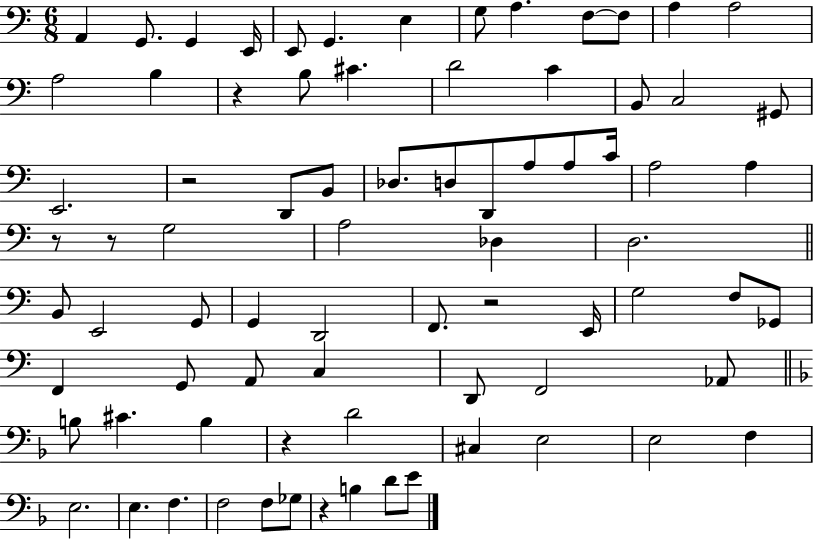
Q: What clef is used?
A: bass